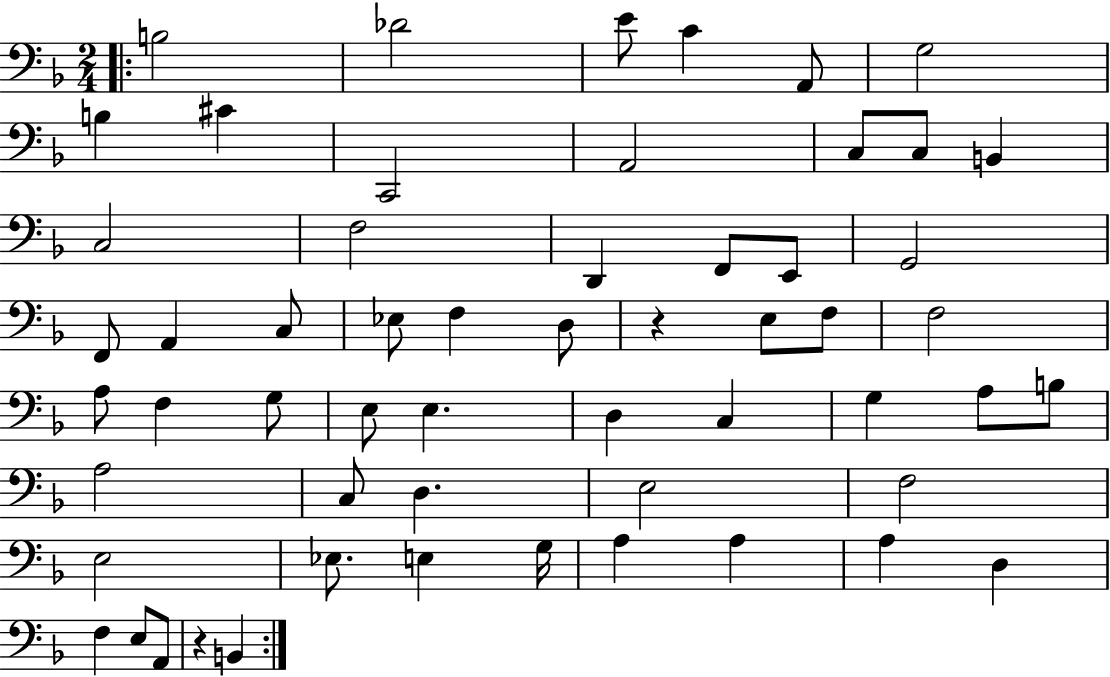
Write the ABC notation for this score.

X:1
T:
M:2/4
L:1/8
K:F clef=bass
|: =B,4 | _D4 | E C2 A,, | G,4 |
=B,2 ^C2 | C,,4 | A,,4 | C, C, =B,,2 |
C,4 | F,4 | D,,2 F,, E,, | G,,4 |
F,, A,,2 C, | _E, F,2 D, | z2 E, F, | F,4 |
A, F,2 G, | E, E,3 | D,2 C,2 | G,2 A, =B, |
A,4 | C, D,3 | E,4 | F,4 |
E,4 | _E,3/2 =E,2 G,/2 | A,2 A,2 | A,2 D,2 |
F,2 E, A,, | z2 =B,,2 :|